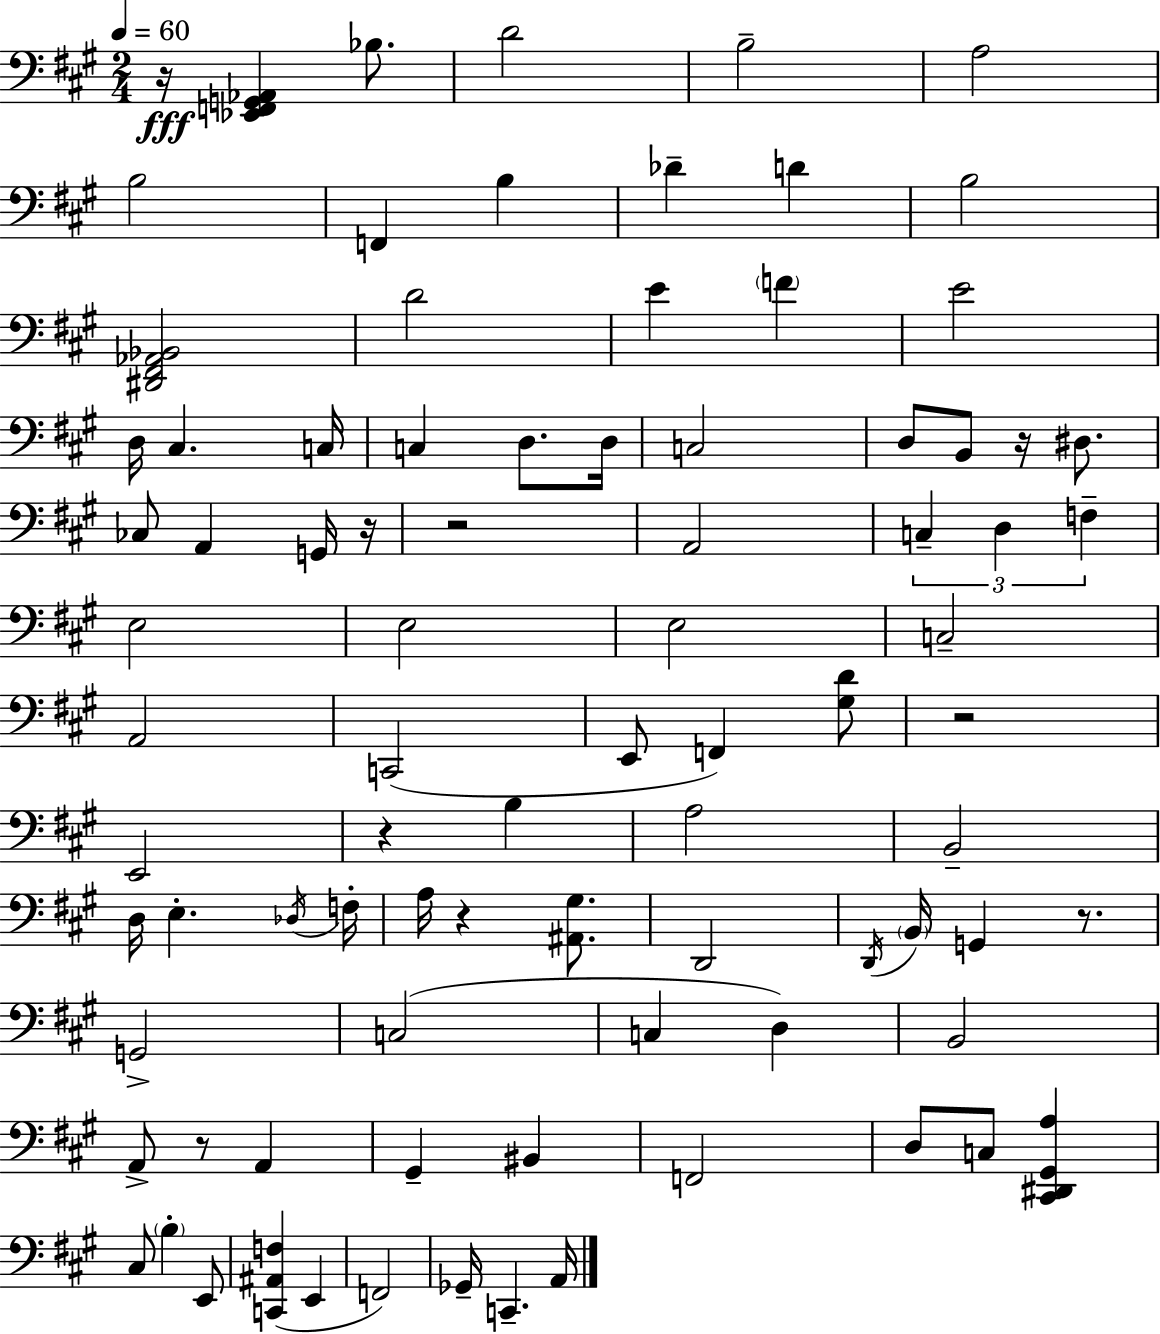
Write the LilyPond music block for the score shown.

{
  \clef bass
  \numericTimeSignature
  \time 2/4
  \key a \major
  \tempo 4 = 60
  r16\fff <ees, f, g, aes,>4 bes8. | d'2 | b2-- | a2 | \break b2 | f,4 b4 | des'4-- d'4 | b2 | \break <dis, fis, aes, bes,>2 | d'2 | e'4 \parenthesize f'4 | e'2 | \break d16 cis4. c16 | c4 d8. d16 | c2 | d8 b,8 r16 dis8. | \break ces8 a,4 g,16 r16 | r2 | a,2 | \tuplet 3/2 { c4-- d4 f4-- } | \break e2 | e2 | e2 | c2-- | \break a,2 | c,2( | e,8 f,4) <gis d'>8 | r2 | \break e,2 | r4 b4 | a2 | b,2-- | \break d16 e4.-. \acciaccatura { des16 } f16-. | a16 r4 <ais, gis>8. | d,2 | \acciaccatura { d,16 } \parenthesize b,16 g,4 r8. | \break g,2-> | c2( | c4 d4) | b,2 | \break a,8-> r8 a,4 | gis,4-- bis,4 | f,2 | d8 c8 <cis, dis, gis, a>4 | \break cis8 \parenthesize b4-. e,8 | <c, ais, f>4( e,4 | f,2) | ges,16-- c,4.-- a,16 | \break \bar "|."
}